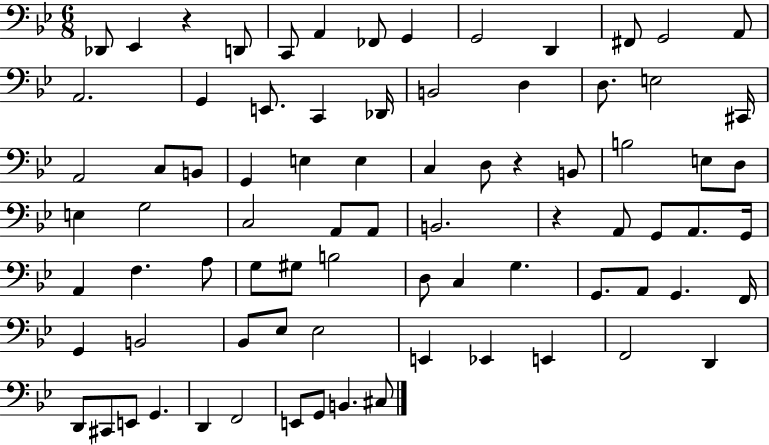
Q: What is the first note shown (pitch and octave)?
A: Db2